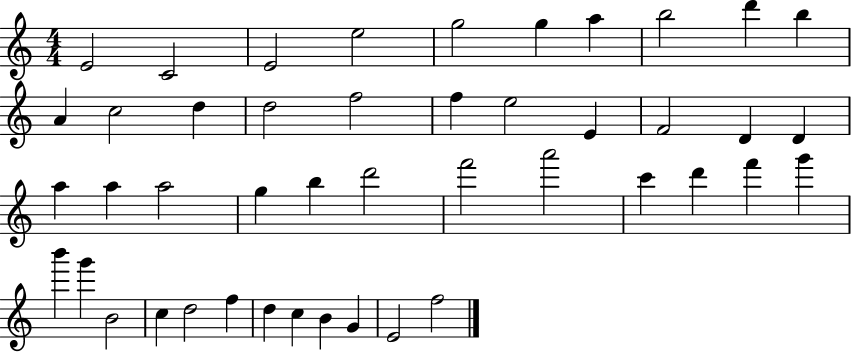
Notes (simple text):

E4/h C4/h E4/h E5/h G5/h G5/q A5/q B5/h D6/q B5/q A4/q C5/h D5/q D5/h F5/h F5/q E5/h E4/q F4/h D4/q D4/q A5/q A5/q A5/h G5/q B5/q D6/h F6/h A6/h C6/q D6/q F6/q G6/q B6/q G6/q B4/h C5/q D5/h F5/q D5/q C5/q B4/q G4/q E4/h F5/h